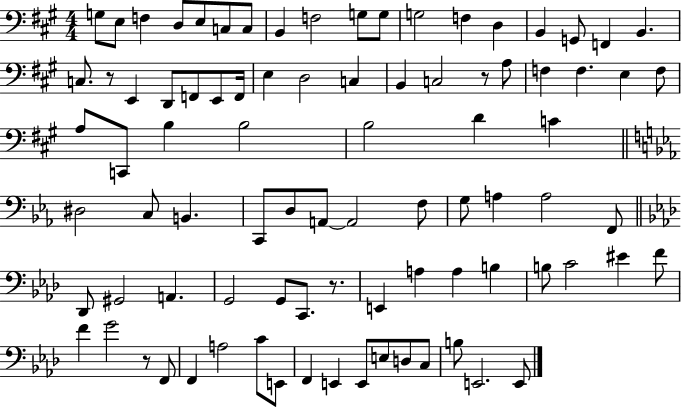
G3/e E3/e F3/q D3/e E3/e C3/e C3/e B2/q F3/h G3/e G3/e G3/h F3/q D3/q B2/q G2/e F2/q B2/q. C3/e. R/e E2/q D2/e F2/e E2/e F2/s E3/q D3/h C3/q B2/q C3/h R/e A3/e F3/q F3/q. E3/q F3/e A3/e C2/e B3/q B3/h B3/h D4/q C4/q D#3/h C3/e B2/q. C2/e D3/e A2/e A2/h F3/e G3/e A3/q A3/h F2/e Db2/e G#2/h A2/q. G2/h G2/e C2/e. R/e. E2/q A3/q A3/q B3/q B3/e C4/h E#4/q F4/e F4/q G4/h R/e F2/e F2/q A3/h C4/e E2/e F2/q E2/q E2/e E3/e D3/e C3/e B3/e E2/h. E2/e